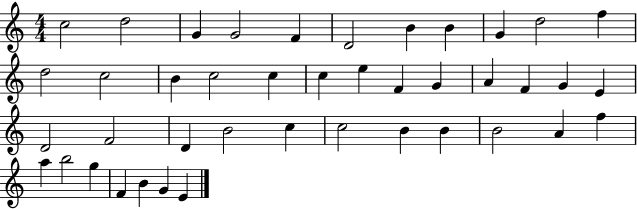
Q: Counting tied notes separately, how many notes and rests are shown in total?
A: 42